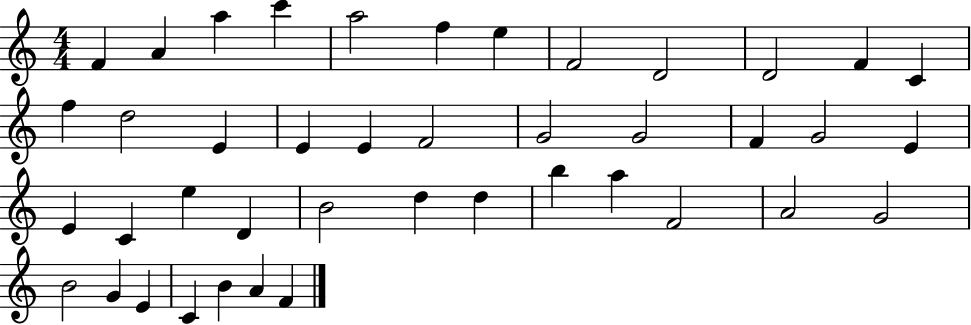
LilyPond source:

{
  \clef treble
  \numericTimeSignature
  \time 4/4
  \key c \major
  f'4 a'4 a''4 c'''4 | a''2 f''4 e''4 | f'2 d'2 | d'2 f'4 c'4 | \break f''4 d''2 e'4 | e'4 e'4 f'2 | g'2 g'2 | f'4 g'2 e'4 | \break e'4 c'4 e''4 d'4 | b'2 d''4 d''4 | b''4 a''4 f'2 | a'2 g'2 | \break b'2 g'4 e'4 | c'4 b'4 a'4 f'4 | \bar "|."
}